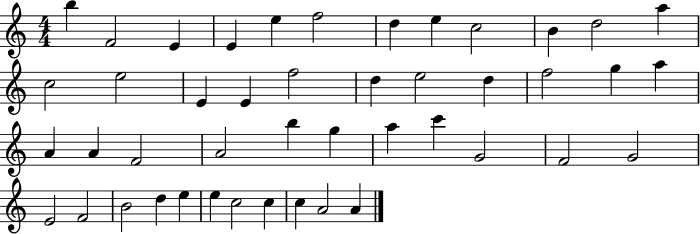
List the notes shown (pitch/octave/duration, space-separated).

B5/q F4/h E4/q E4/q E5/q F5/h D5/q E5/q C5/h B4/q D5/h A5/q C5/h E5/h E4/q E4/q F5/h D5/q E5/h D5/q F5/h G5/q A5/q A4/q A4/q F4/h A4/h B5/q G5/q A5/q C6/q G4/h F4/h G4/h E4/h F4/h B4/h D5/q E5/q E5/q C5/h C5/q C5/q A4/h A4/q